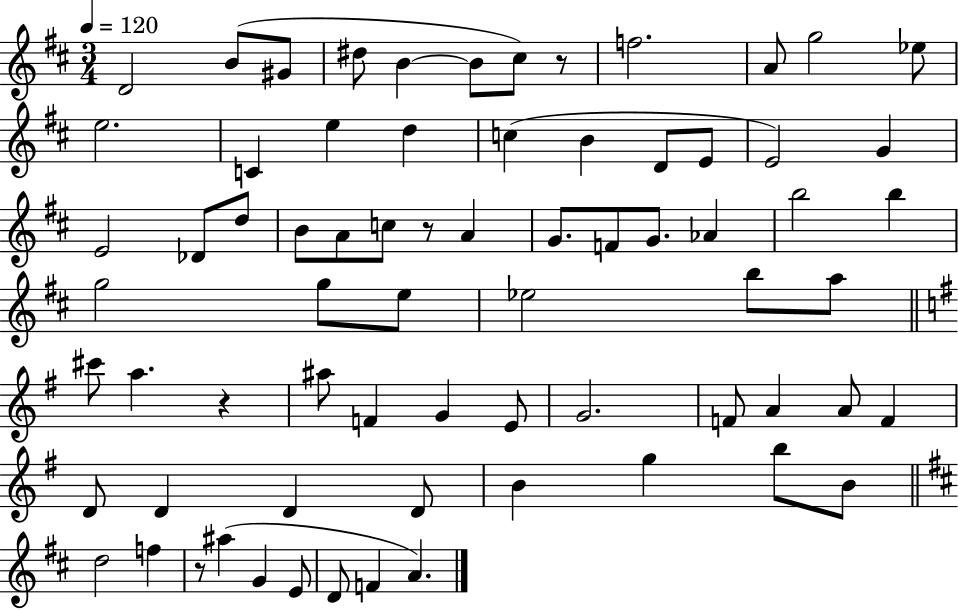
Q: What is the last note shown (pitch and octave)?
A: A4